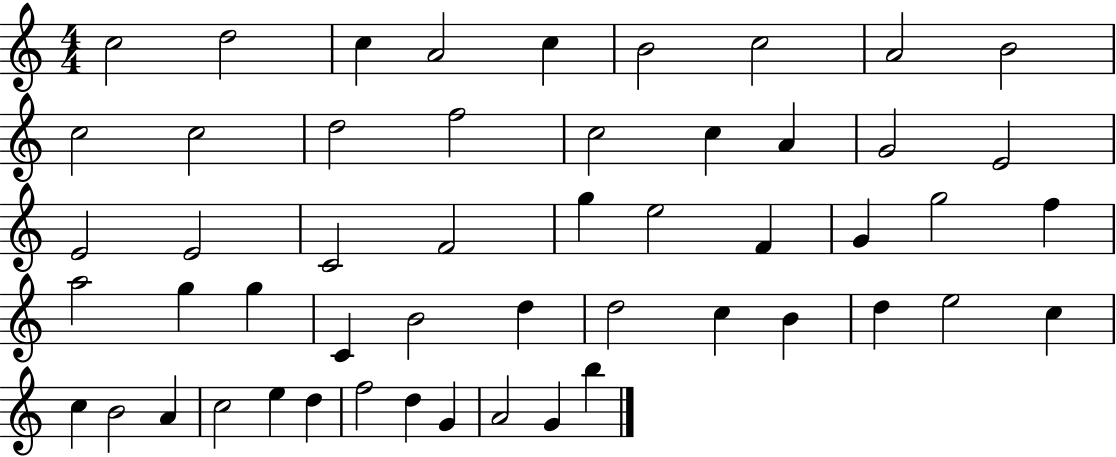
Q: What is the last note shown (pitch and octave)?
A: B5